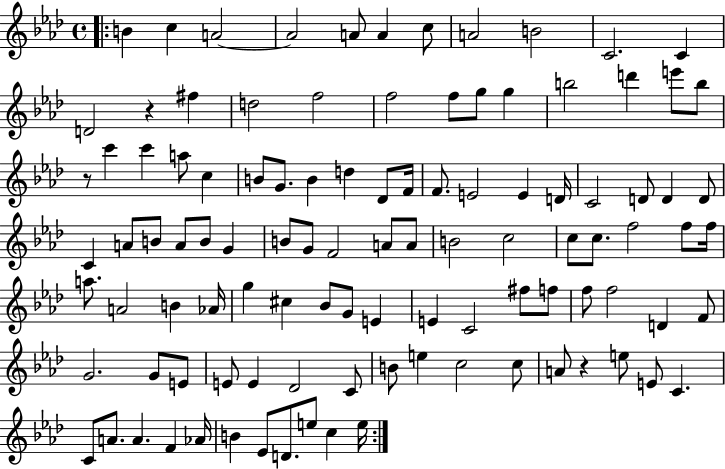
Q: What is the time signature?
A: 4/4